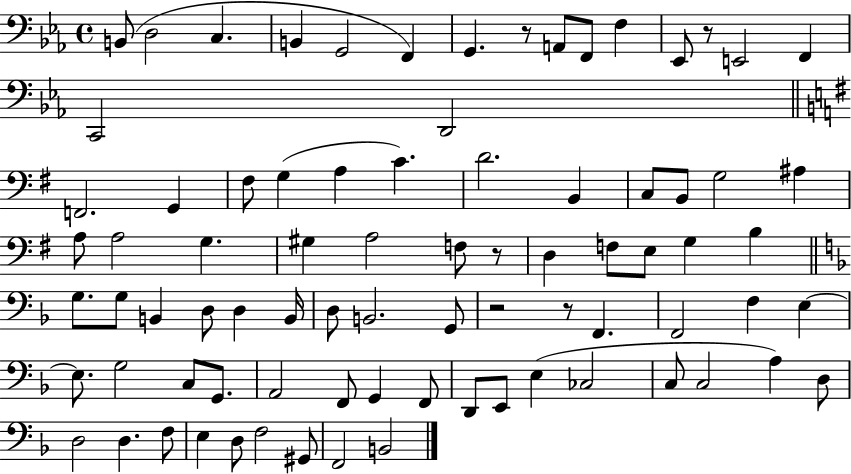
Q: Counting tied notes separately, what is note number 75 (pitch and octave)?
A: F2